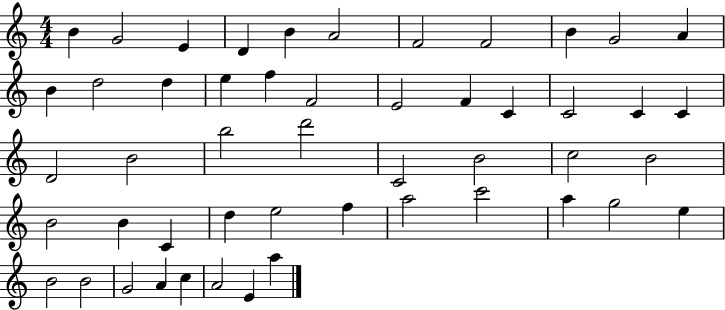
{
  \clef treble
  \numericTimeSignature
  \time 4/4
  \key c \major
  b'4 g'2 e'4 | d'4 b'4 a'2 | f'2 f'2 | b'4 g'2 a'4 | \break b'4 d''2 d''4 | e''4 f''4 f'2 | e'2 f'4 c'4 | c'2 c'4 c'4 | \break d'2 b'2 | b''2 d'''2 | c'2 b'2 | c''2 b'2 | \break b'2 b'4 c'4 | d''4 e''2 f''4 | a''2 c'''2 | a''4 g''2 e''4 | \break b'2 b'2 | g'2 a'4 c''4 | a'2 e'4 a''4 | \bar "|."
}